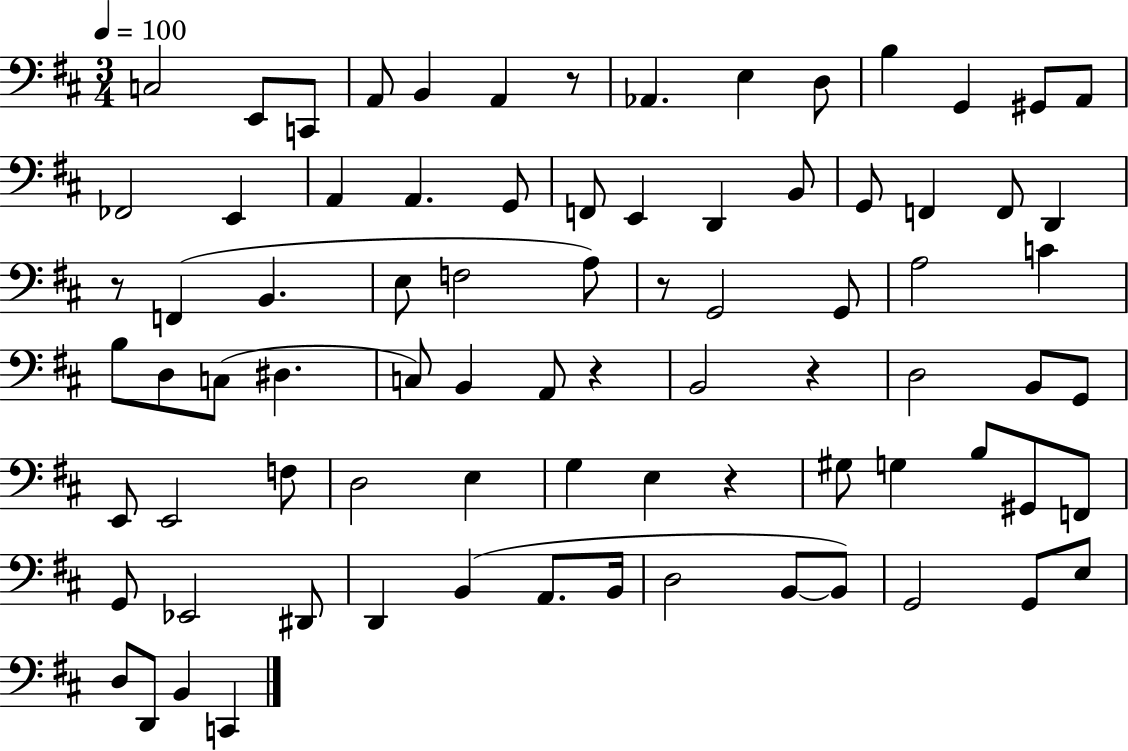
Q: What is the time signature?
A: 3/4